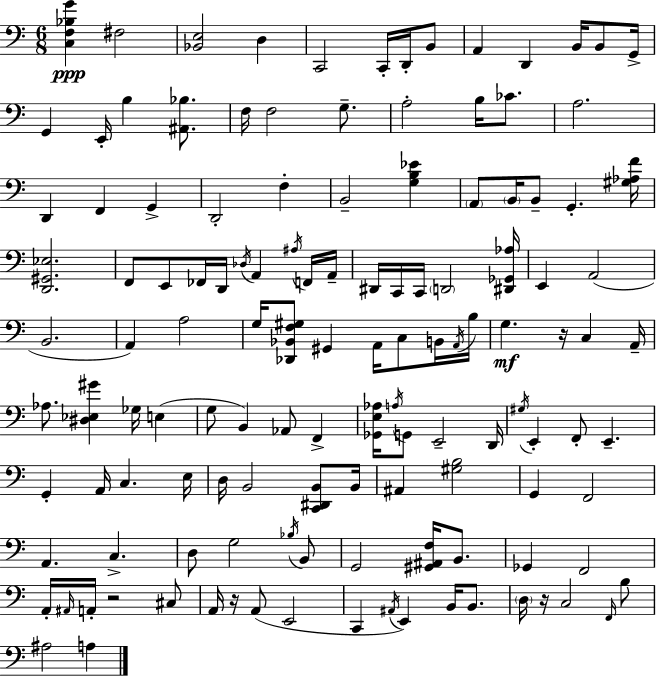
{
  \clef bass
  \numericTimeSignature
  \time 6/8
  \key c \major
  <c f bes g'>4\ppp fis2 | <bes, e>2 d4 | c,2 c,16-. d,16-. b,8 | a,4 d,4 b,16 b,8 g,16-> | \break g,4 e,16-. b4 <ais, bes>8. | f16 f2 g8.-- | a2-. b16 ces'8. | a2. | \break d,4 f,4 g,4-> | d,2-. f4-. | b,2-- <g b ees'>4 | \parenthesize a,8 \parenthesize b,16 b,8-- g,4.-. <gis aes f'>16 | \break <d, gis, ees>2. | f,8 e,8 fes,16 d,16 \acciaccatura { des16 } a,4 \acciaccatura { ais16 } f,16 a,16-- | dis,16 c,16 c,16 \parenthesize d,2 <dis, ges, aes>16 | e,4 a,2( | \break b,2. | a,4) a2 | g16 <des, bes, f gis>8 gis,4 a,16 c8 b,16 \acciaccatura { a,16 } b16 | g4.\mf r16 c4 a,16-- | \break aes8. <dis ees gis'>4 ges16 e4( | g8 b,4) aes,8 f,4-> | <ges, e aes>16 \acciaccatura { a16 } g,8 e,2-- d,16 | \acciaccatura { gis16 } e,4-. f,8-. e,4.-- | \break g,4-. a,16 c4. e16 | d16 b,2 <c, dis, b,>8 b,16 | ais,4 <gis b>2 | g,4 f,2 | \break a,4. c4.-> | d8 g2 \acciaccatura { bes16 } b,8 | g,2 <gis, ais, f>16 b,8. | ges,4 f,2 | \break a,16-. \grace { ais,16 } a,16-. r2 cis8 | a,16 r16 a,8( e,2 | c,4 \acciaccatura { ais,16 } e,4) b,16 b,8. | \parenthesize d16 r16 c2 \grace { f,16 } b8 | \break ais2 a4 | \bar "|."
}